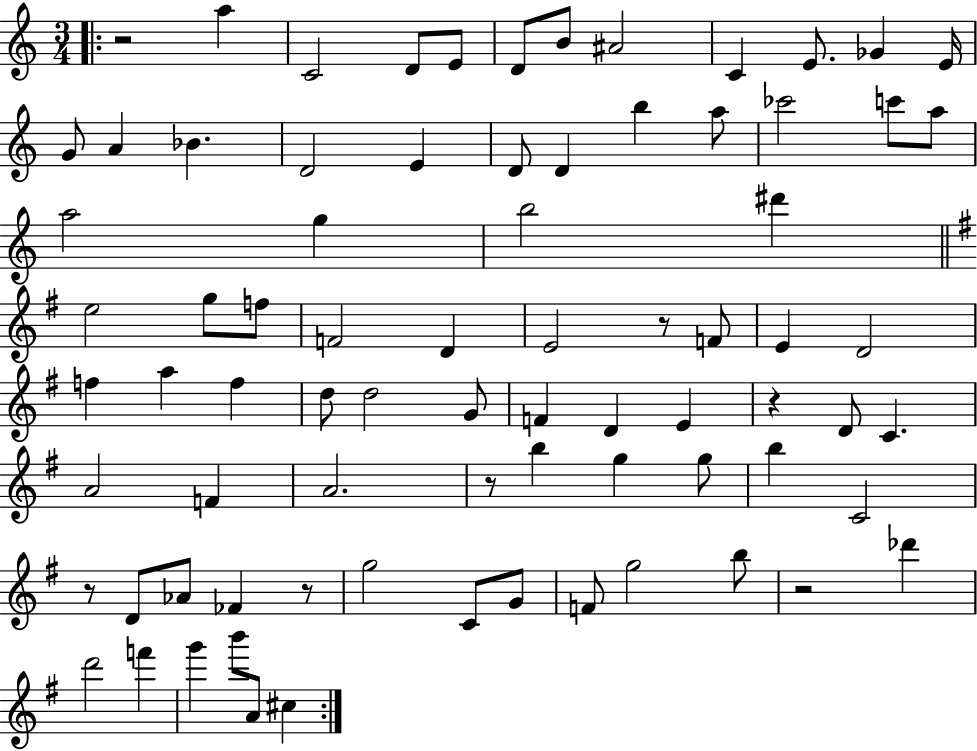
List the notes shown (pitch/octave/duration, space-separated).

R/h A5/q C4/h D4/e E4/e D4/e B4/e A#4/h C4/q E4/e. Gb4/q E4/s G4/e A4/q Bb4/q. D4/h E4/q D4/e D4/q B5/q A5/e Cb6/h C6/e A5/e A5/h G5/q B5/h D#6/q E5/h G5/e F5/e F4/h D4/q E4/h R/e F4/e E4/q D4/h F5/q A5/q F5/q D5/e D5/h G4/e F4/q D4/q E4/q R/q D4/e C4/q. A4/h F4/q A4/h. R/e B5/q G5/q G5/e B5/q C4/h R/e D4/e Ab4/e Fb4/q R/e G5/h C4/e G4/e F4/e G5/h B5/e R/h Db6/q D6/h F6/q G6/q B6/e A4/e C#5/q